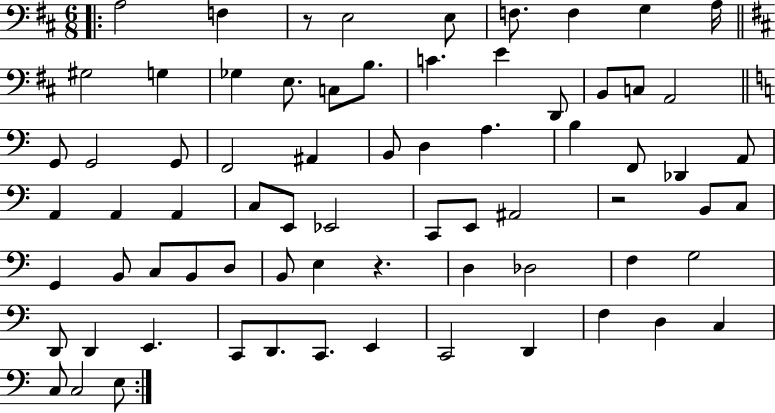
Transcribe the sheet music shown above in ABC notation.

X:1
T:
M:6/8
L:1/8
K:D clef=bass
|: A,4 =F,2 | z E,4 E, | =F,3/2 =F,2 G,2 A,/2 ||
K:Bm clef=bass
^G,4 =G,2 | _G,2 E,3/2 =C, B,3/2 | =C3 E2 D,, | B,, =C, A,,4 ||
K:Am clef=bass
G,, G,,4 G,, | F,,4 ^A,,2 | B,, D,2 A,3 | B,2 F,, _D,,2 A,, |
A,,2 A,,2 A,,2 | C, E,, _E,,4 | C,, E,, ^A,,4 | z4 B,, C, |
G,,2 B,, C, B,, D, | B,, E,2 z3 | D,2 _D,4 | F,2 G,4 |
D,, D,,2 E,,3 | C,, D,,3/2 C,,3/2 E,,2 | C,,4 D,,2 | F,2 D,2 C,2 |
C, C,4 E, :|